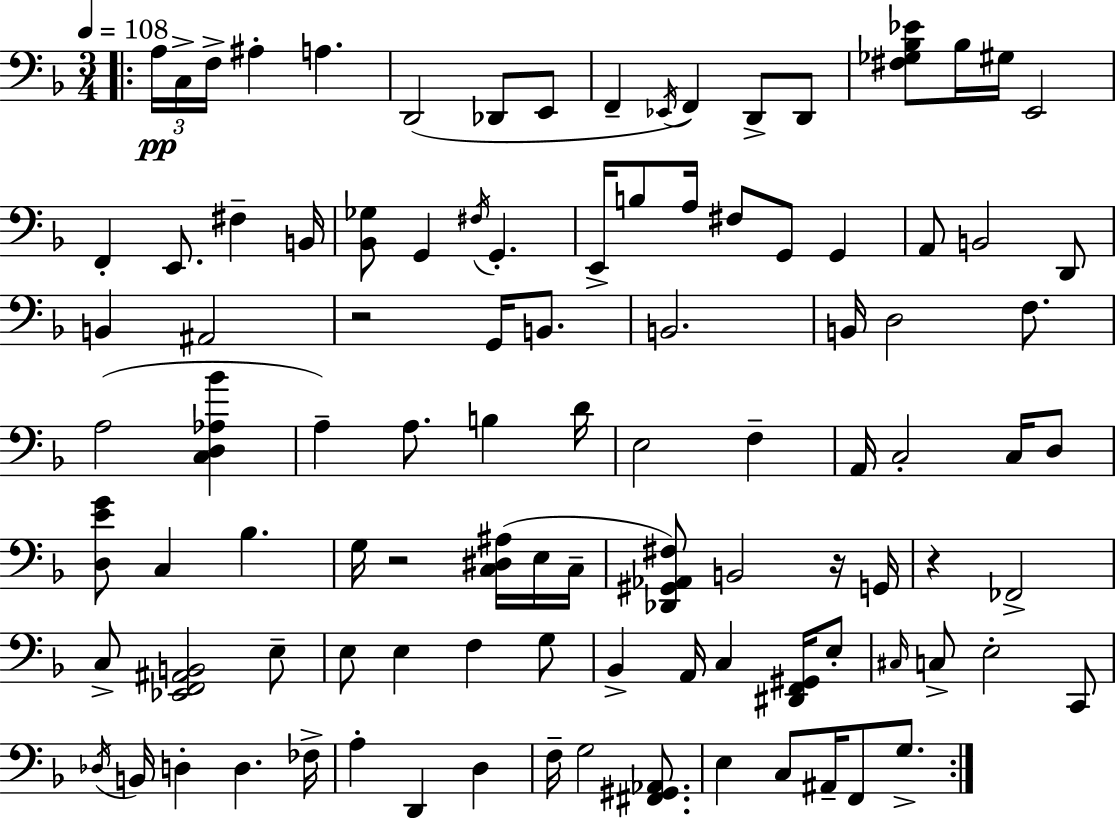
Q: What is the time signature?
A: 3/4